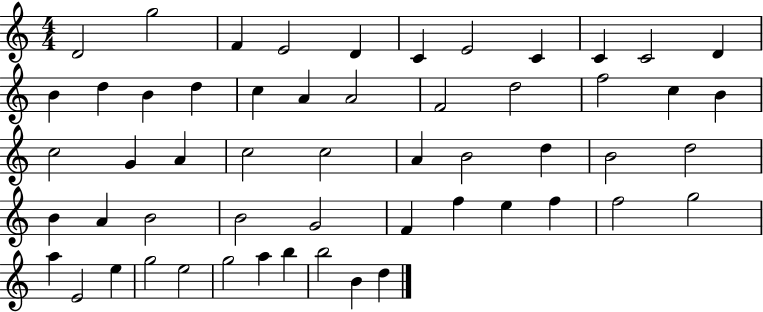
D4/h G5/h F4/q E4/h D4/q C4/q E4/h C4/q C4/q C4/h D4/q B4/q D5/q B4/q D5/q C5/q A4/q A4/h F4/h D5/h F5/h C5/q B4/q C5/h G4/q A4/q C5/h C5/h A4/q B4/h D5/q B4/h D5/h B4/q A4/q B4/h B4/h G4/h F4/q F5/q E5/q F5/q F5/h G5/h A5/q E4/h E5/q G5/h E5/h G5/h A5/q B5/q B5/h B4/q D5/q